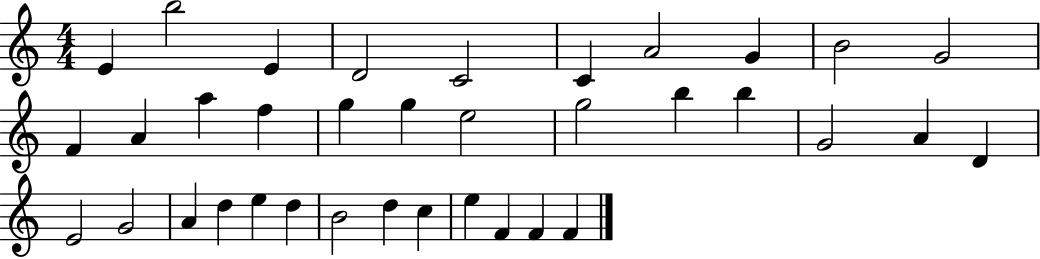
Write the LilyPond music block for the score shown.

{
  \clef treble
  \numericTimeSignature
  \time 4/4
  \key c \major
  e'4 b''2 e'4 | d'2 c'2 | c'4 a'2 g'4 | b'2 g'2 | \break f'4 a'4 a''4 f''4 | g''4 g''4 e''2 | g''2 b''4 b''4 | g'2 a'4 d'4 | \break e'2 g'2 | a'4 d''4 e''4 d''4 | b'2 d''4 c''4 | e''4 f'4 f'4 f'4 | \break \bar "|."
}